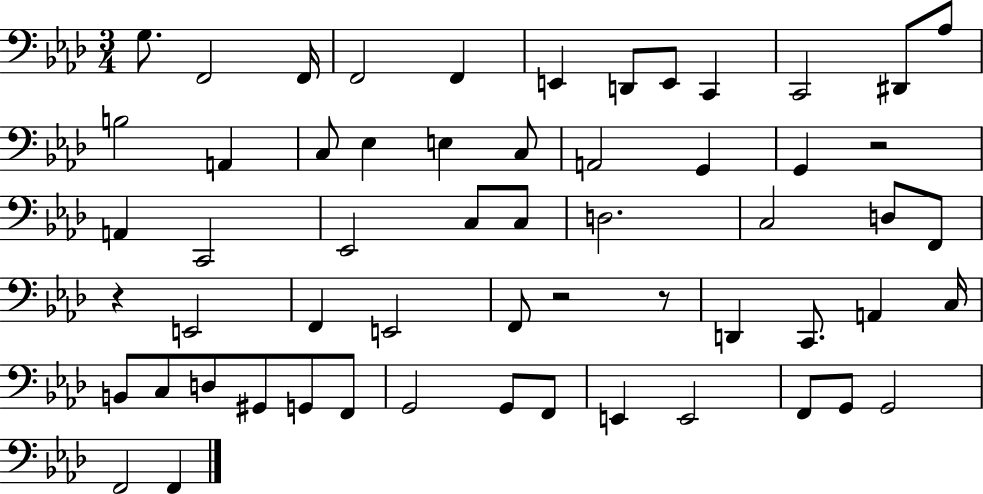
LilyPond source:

{
  \clef bass
  \numericTimeSignature
  \time 3/4
  \key aes \major
  g8. f,2 f,16 | f,2 f,4 | e,4 d,8 e,8 c,4 | c,2 dis,8 aes8 | \break b2 a,4 | c8 ees4 e4 c8 | a,2 g,4 | g,4 r2 | \break a,4 c,2 | ees,2 c8 c8 | d2. | c2 d8 f,8 | \break r4 e,2 | f,4 e,2 | f,8 r2 r8 | d,4 c,8. a,4 c16 | \break b,8 c8 d8 gis,8 g,8 f,8 | g,2 g,8 f,8 | e,4 e,2 | f,8 g,8 g,2 | \break f,2 f,4 | \bar "|."
}